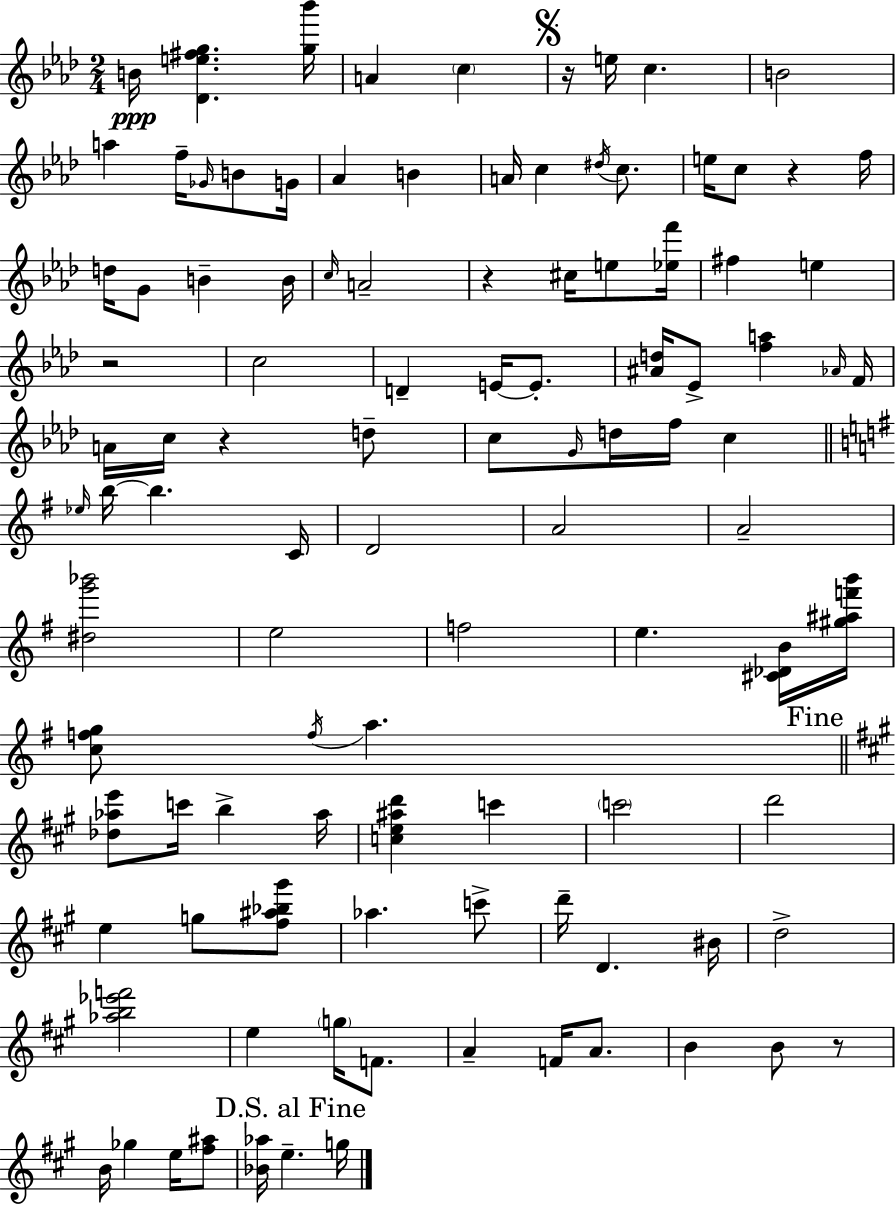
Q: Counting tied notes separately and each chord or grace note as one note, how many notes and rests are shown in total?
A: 105